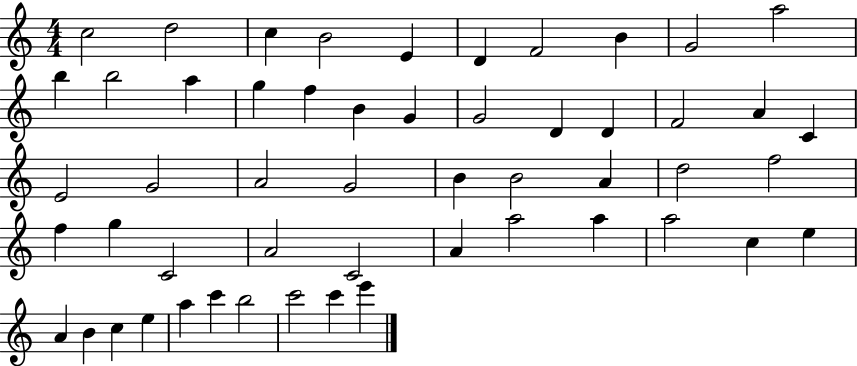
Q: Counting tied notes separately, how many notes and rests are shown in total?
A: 53